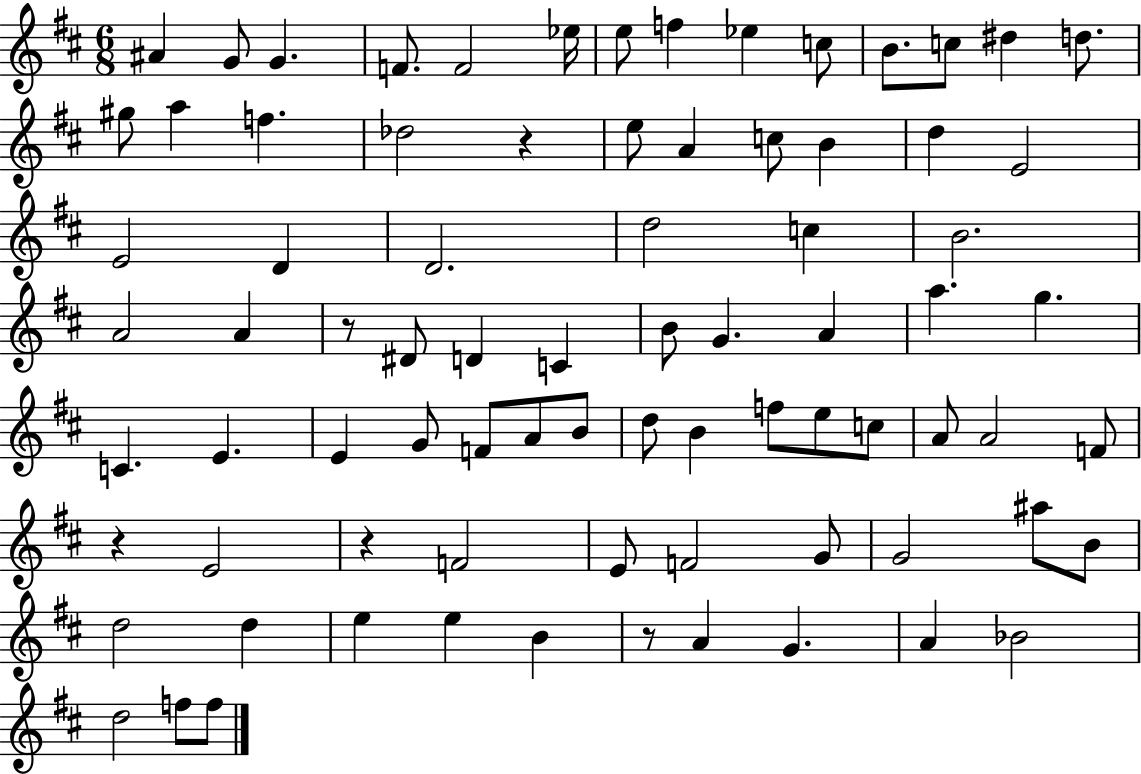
X:1
T:
M:6/8
L:1/8
K:D
^A2 G G3 | =F3/2 =F4 _e/2 | e =f2 _e2 =c | B3/2 =c ^d2 =d3/2 |
^g a2 =f3 | _d4 z2 | e A2 =c B2 | d2 E4 |
E4 D2 | D6 | d4 =c2 | B6 |
A4 A2 | z ^D =D2 =C2 | B G3 A2 | a3 g3 |
=C3 E3 | E2 G =F A B | d B2 =f e =c | A A4 =F |
z2 E4 | z2 =F4 | E =F4 G | G4 ^a B |
d4 d2 | e2 e2 B2 | z A2 G3 | A2 _B4 |
d4 =f =f |]